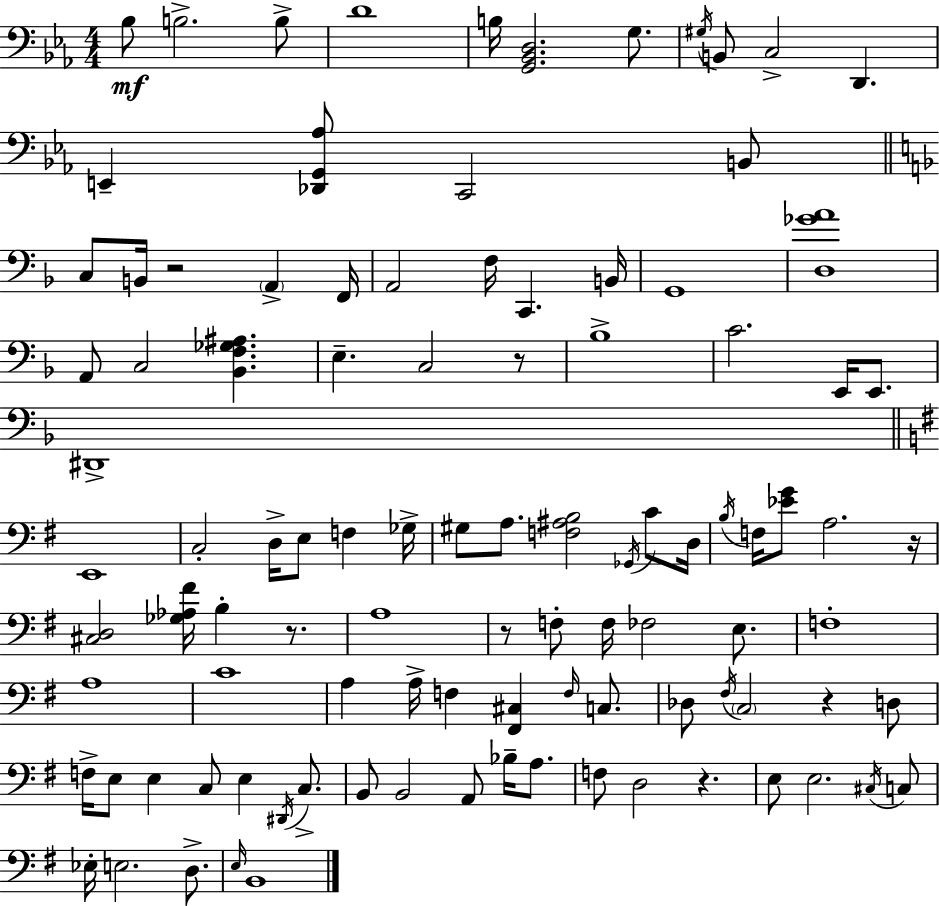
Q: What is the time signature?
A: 4/4